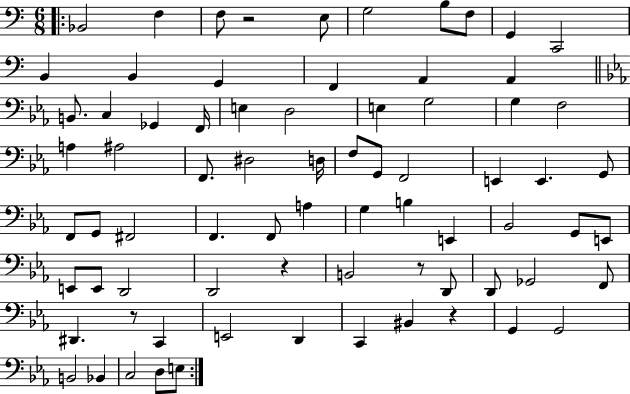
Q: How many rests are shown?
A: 5